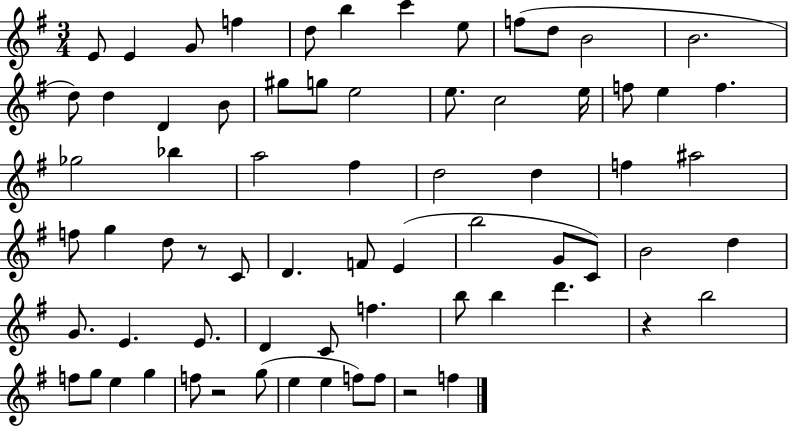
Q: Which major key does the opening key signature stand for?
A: G major